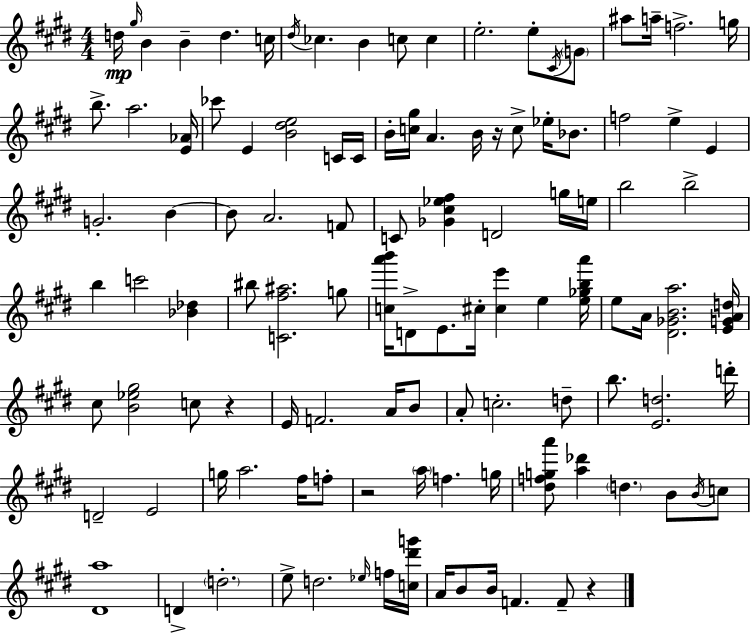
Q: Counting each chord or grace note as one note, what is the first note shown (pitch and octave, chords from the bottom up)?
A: D5